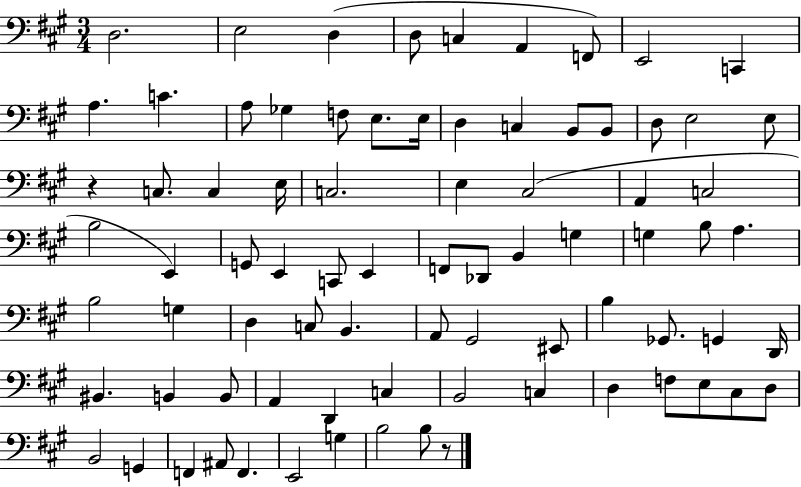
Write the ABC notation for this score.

X:1
T:
M:3/4
L:1/8
K:A clef=bass
D,6 | E,4 (D,2 | D, =C,2 A,,2 =F,,) | E,,4 =C,,2 |
A,3 =C3 | A, _G,2 =F, E,3/2 E,/2 | D,2 =C,2 B,, B,, | D, E,4 E, |
z2 =C,3/2 =C,2 E,/2 | =C,6 | E,2 (C,4 | A,,2 =C,4 |
B,4 E,,2) | =G,, E,,2 =C,, E,,2 | =F,, _D,, B,,2 =G,2 | =G,2 B, A,3 |
B,4 =G,2 | D,2 =C, B,,3 | A,, G,,4 ^E,, | B,2 _G,,3/2 =G,,2 D,,/2 |
^B,,3 =B,,2 =B,, | A,,2 D,,2 =C,2 | B,,4 =C,2 | D,2 =F, E, C, D, |
B,,4 =G,,2 | =F,,2 ^A,, =F,,3 | E,,4 =G,2 | B,4 B, z |]